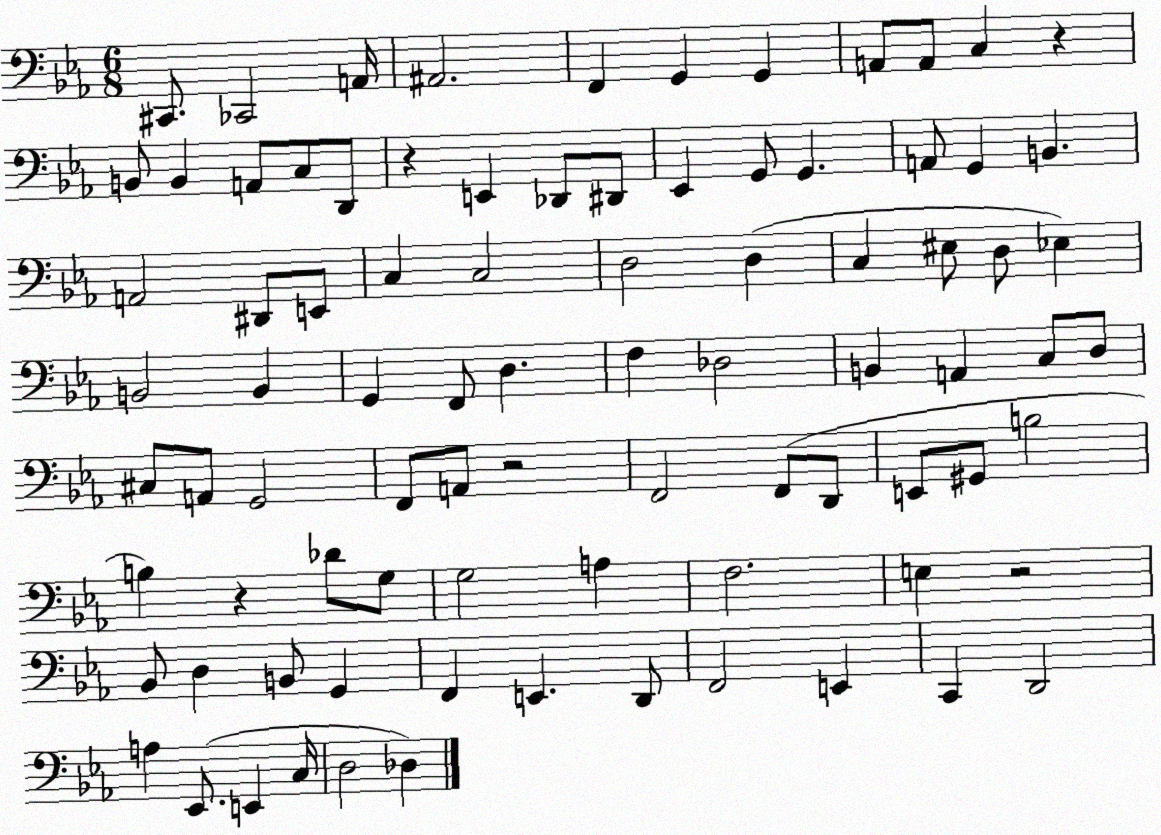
X:1
T:
M:6/8
L:1/8
K:Eb clef=bass
^C,,3/2 _C,,4 =A,,/2 | ^A,,6 | F,,2 G,,2 G,,2 | =A,, =A,, C,2 z2 |
=B,, =B,,2 =A,, C, D,, | z2 =E,,2 _D,, ^D,, | E,,2 G,, G,,3 | =A,, G,,2 =B,,3 |
=A,,4 ^D,, =E,, | C,2 C,4 | D,4 (D,2 | C,2 ^E, D, _E,2) |
=B,,4 =B,,2 | G,,2 F,, D,3 | F,2 _D,4 | =B,,2 =A,,2 C, D, |
^C, =A,, G,,4 | F,, =A,, z4 | F,,4 (F,, D,, | =E,, ^G,, =B,4 |
=B,2) z2 _D G, | G,4 =A,2 | F,6 | =E,2 z4 |
B,, D,2 =B,, G,,2 | F,,2 =E,,3 D,, | F,,4 =E,,2 | C,,2 D,,4 |
=A,2 (E,,3/2 =E,,2 C,/2 | D,4 _D,2) |]